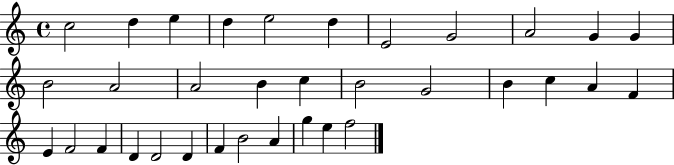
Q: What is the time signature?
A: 4/4